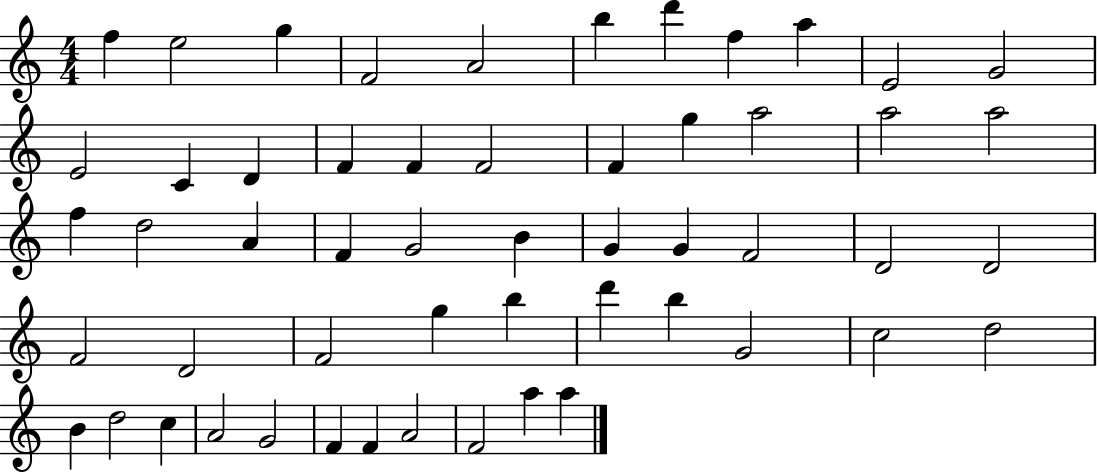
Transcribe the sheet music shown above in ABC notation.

X:1
T:
M:4/4
L:1/8
K:C
f2 e4 g2 | F4 A4 | b2 d'2 f2 a2 | E4 G4 |
E4 C2 D2 | F2 F2 F4 | F2 g2 a4 | a4 a4 |
f2 d4 A2 | F2 G4 B2 | G2 G2 F4 | D4 D4 |
F4 D4 | F4 g2 b2 | d'2 b2 G4 | c4 d4 |
B2 d4 c2 | A4 G4 | F2 F2 A4 | F4 a2 a2 |]